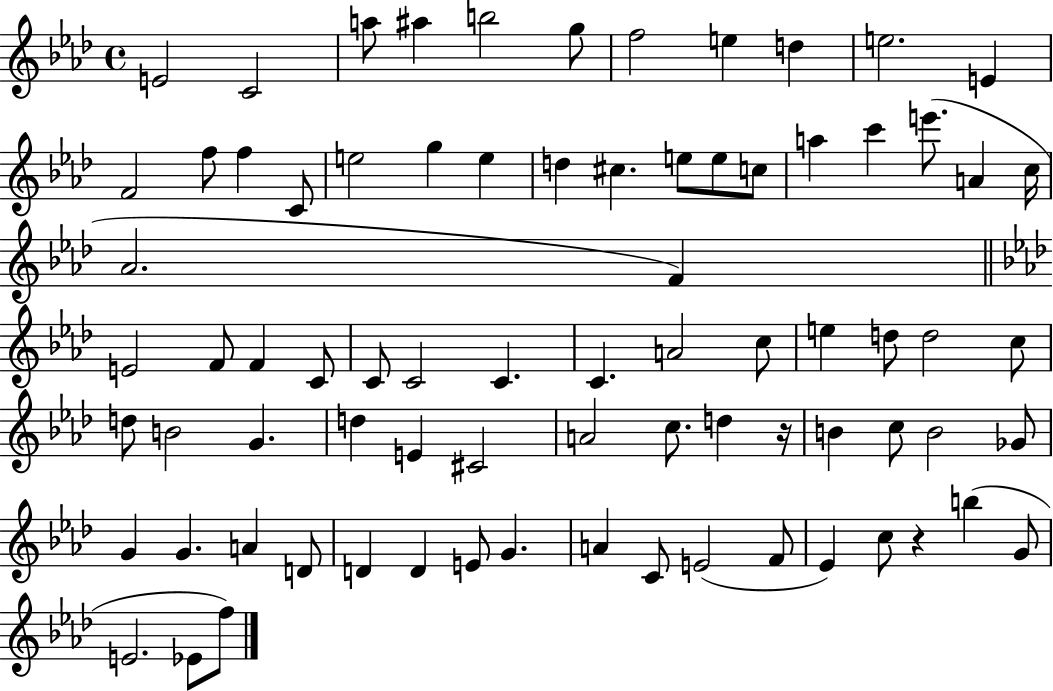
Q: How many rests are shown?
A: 2